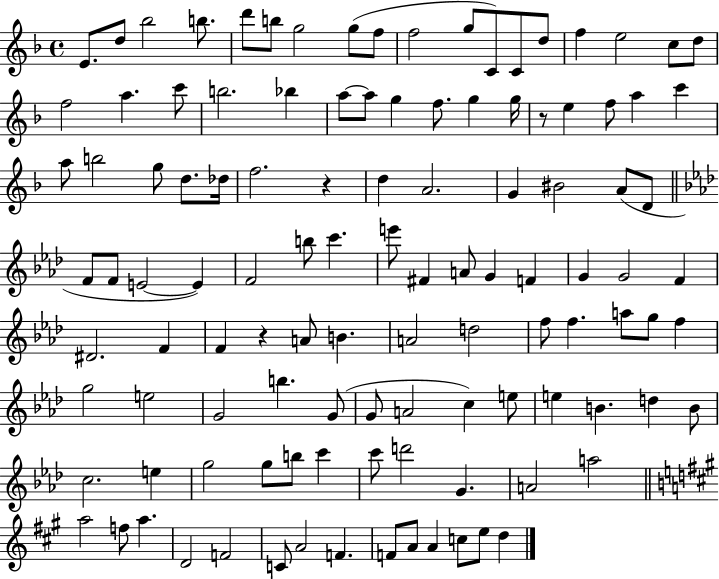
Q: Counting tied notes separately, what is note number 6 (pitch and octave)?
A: B5